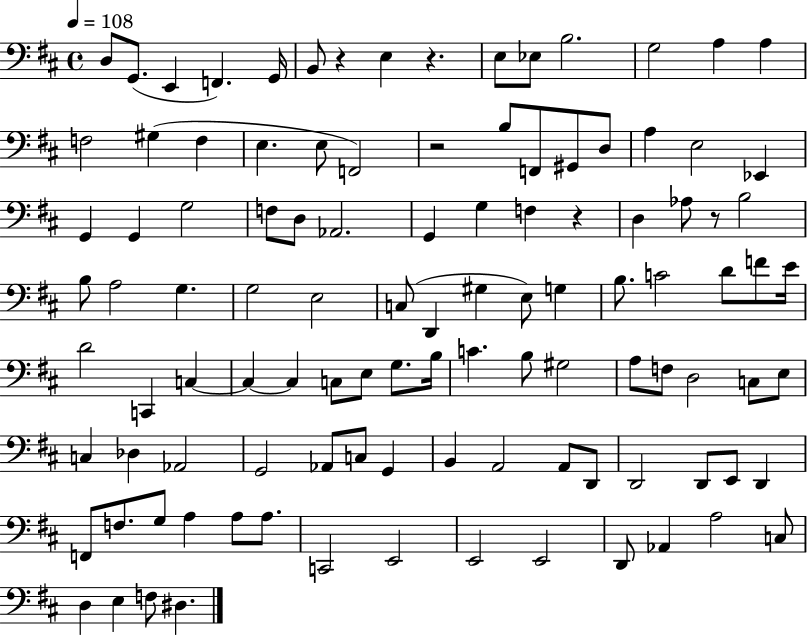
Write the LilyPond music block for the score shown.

{
  \clef bass
  \time 4/4
  \defaultTimeSignature
  \key d \major
  \tempo 4 = 108
  d8 g,8.( e,4 f,4.) g,16 | b,8 r4 e4 r4. | e8 ees8 b2. | g2 a4 a4 | \break f2 gis4( f4 | e4. e8 f,2) | r2 b8 f,8 gis,8 d8 | a4 e2 ees,4 | \break g,4 g,4 g2 | f8 d8 aes,2. | g,4 g4 f4 r4 | d4 aes8 r8 b2 | \break b8 a2 g4. | g2 e2 | c8( d,4 gis4 e8) g4 | b8. c'2 d'8 f'8 e'16 | \break d'2 c,4 c4~ | c4~ c4 c8 e8 g8. b16 | c'4. b8 gis2 | a8 f8 d2 c8 e8 | \break c4 des4 aes,2 | g,2 aes,8 c8 g,4 | b,4 a,2 a,8 d,8 | d,2 d,8 e,8 d,4 | \break f,8 f8. g8 a4 a8 a8. | c,2 e,2 | e,2 e,2 | d,8 aes,4 a2 c8 | \break d4 e4 f8 dis4. | \bar "|."
}